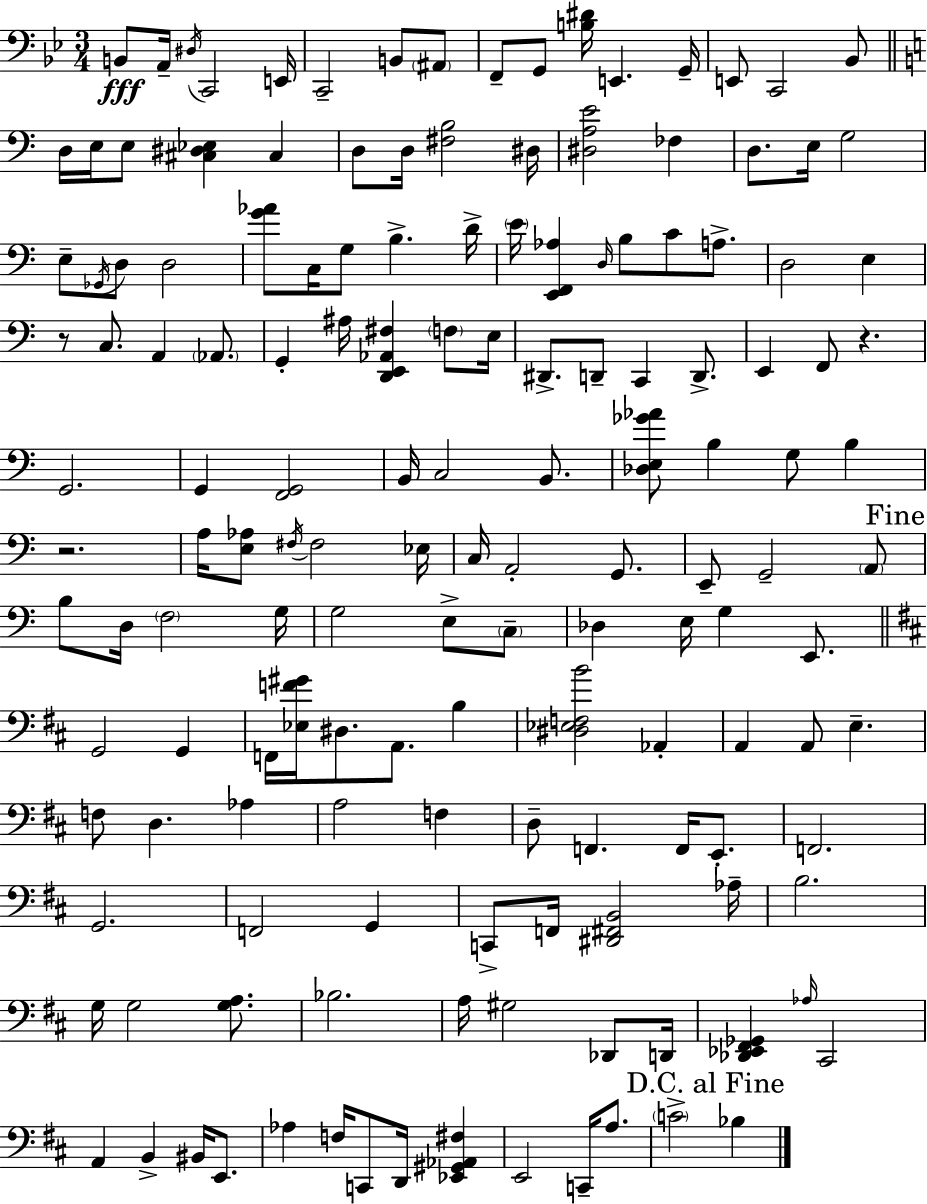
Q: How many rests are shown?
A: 3